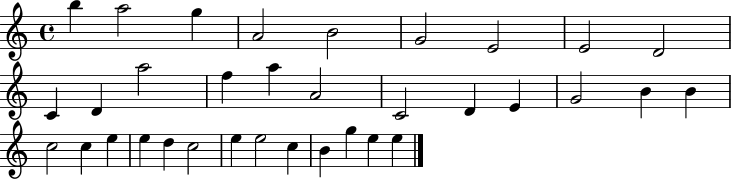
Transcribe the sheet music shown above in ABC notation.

X:1
T:
M:C
L:1/8
K:C
b2 a4 g2 | A4 B4 | G4 E4 | E4 D4 |
C2 D2 a4 | f2 a2 A4 | C4 D2 E2 | G4 B2 B2 |
c4 c2 e2 | e2 d2 c4 | e2 e4 c2 | B2 g2 e2 e2 |]